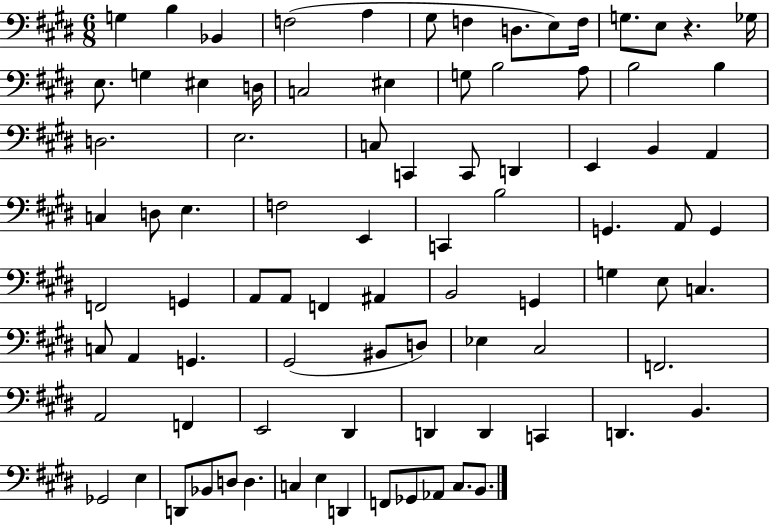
X:1
T:
M:6/8
L:1/8
K:E clef=bass
=G,2 B,2 _B,,2 | (=F,4 A,2 | G, =F,2 =D,3/2 E,) =F,/2 | =G,3/2 E, z3 _G,/2 |
E,3/2 =G,2 ^E,2 =D,/2 | =C,4 ^E,2 | =G, B,4 A, | B,4 B,2 |
=D,6 | E,6 | =C, =C,,2 =C,, =D,,2 | E,,2 B,,2 A,,2 |
=C,2 =D, E,3 | =F,4 E,,2 | =C,,2 B,4 | =G,,3 A,, =G,,2 |
=F,,4 =G,,2 | A,, A,, =F,,2 ^A,,2 | B,,4 =G,,2 | =G,2 E, =C,3 |
=C, A,,2 =G,,3 | (G,,4 ^B,, =D,) | _E,2 C,4 | =F,,6 |
A,,4 =F,,2 | E,,4 D,,2 | =D,,2 =D,,2 =C,,2 | =D,,3 B,,3 |
_G,,4 E,2 | =D,, _B,, =D, =D,3 | =C,2 E,2 =D,,2 | =F,, _G,, _A,, C,3/2 B,,3/2 |]